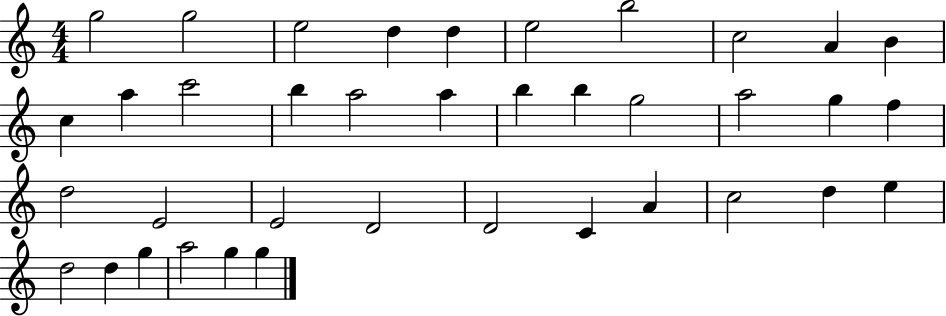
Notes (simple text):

G5/h G5/h E5/h D5/q D5/q E5/h B5/h C5/h A4/q B4/q C5/q A5/q C6/h B5/q A5/h A5/q B5/q B5/q G5/h A5/h G5/q F5/q D5/h E4/h E4/h D4/h D4/h C4/q A4/q C5/h D5/q E5/q D5/h D5/q G5/q A5/h G5/q G5/q